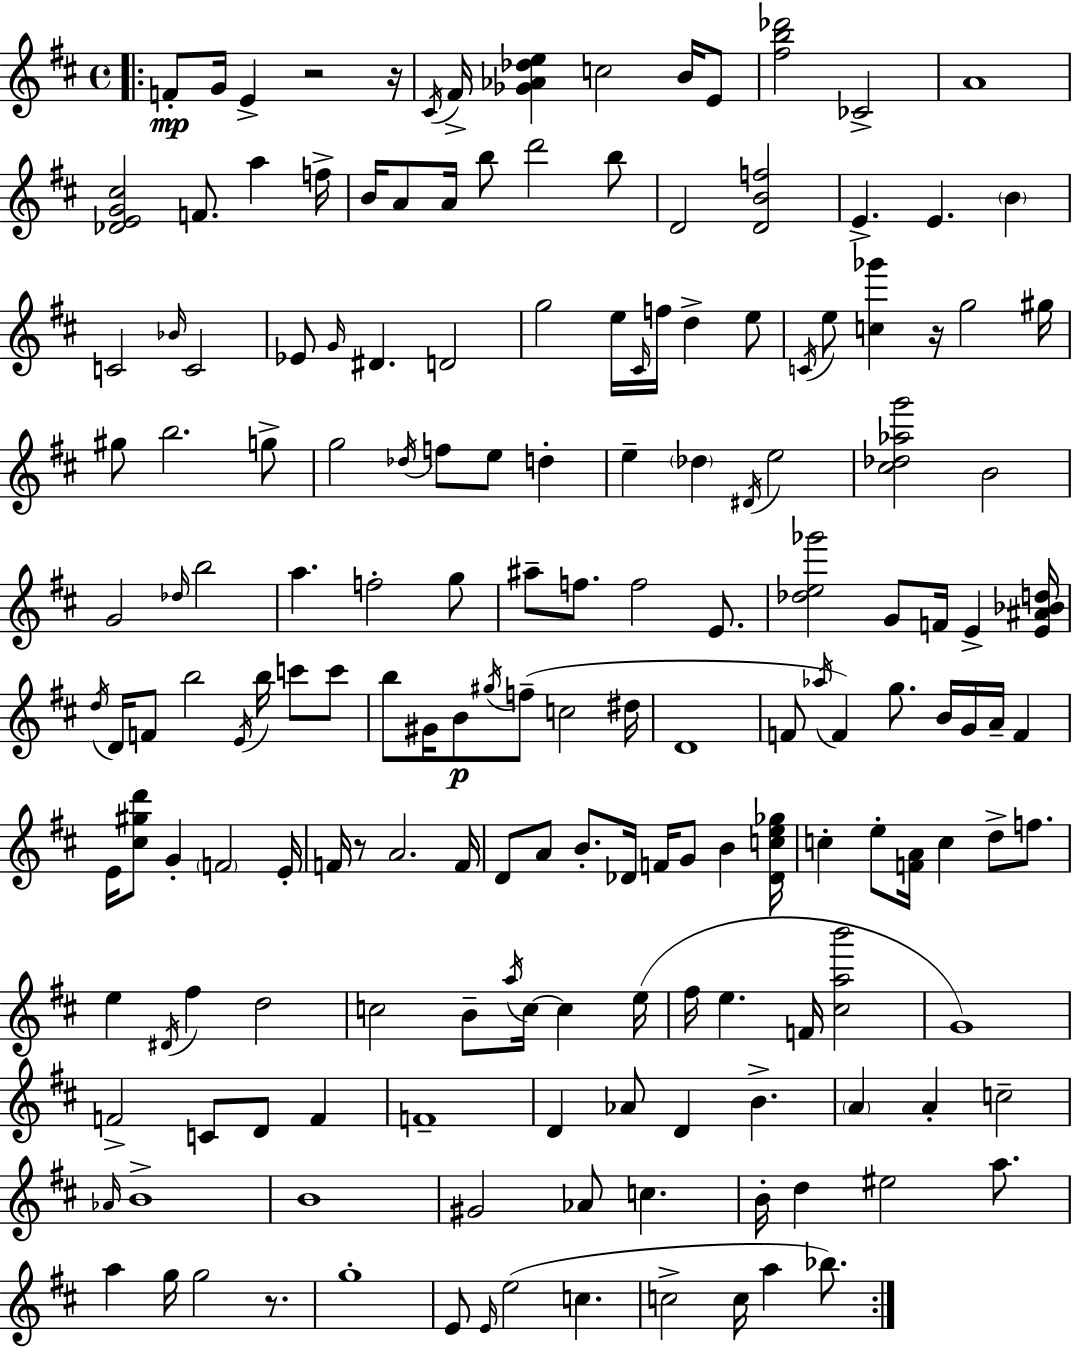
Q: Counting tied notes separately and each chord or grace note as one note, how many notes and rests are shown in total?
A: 174